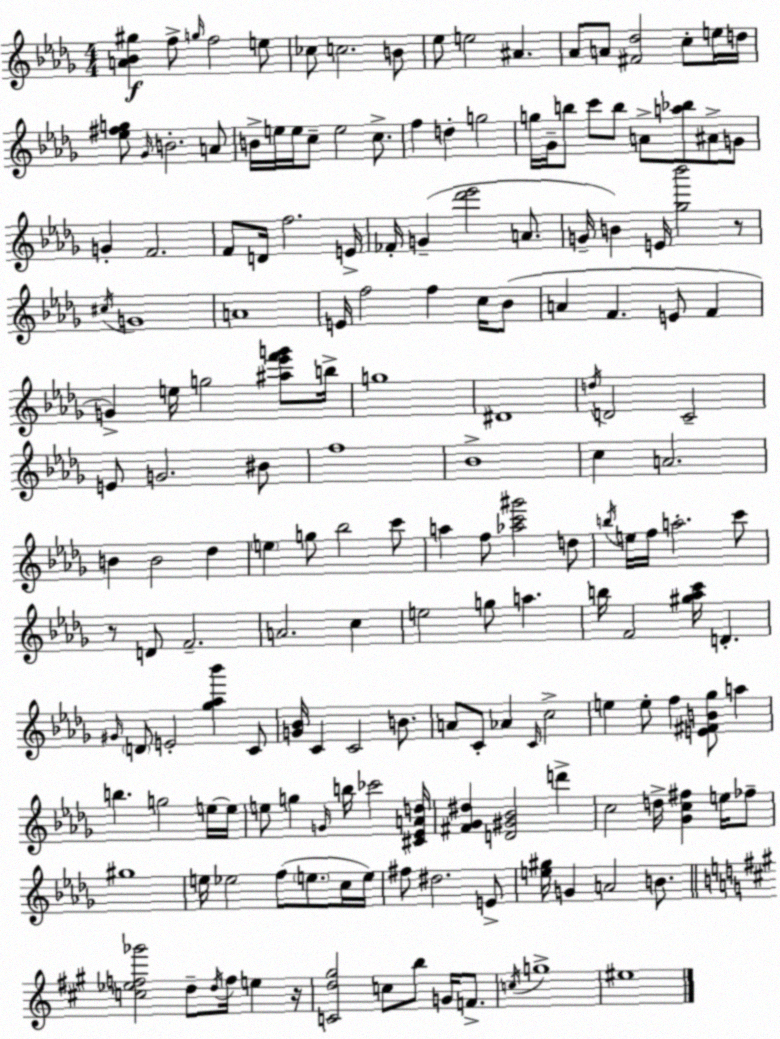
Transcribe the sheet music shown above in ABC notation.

X:1
T:
M:4/4
L:1/8
K:Bbm
!f![=AB^g]2 !accent!f {=g/2} f4 =e | _c =c6 =B | e =e4 ^A3 | A =A [^Fd]4 .c =e/2 =d/2 |
[e^f=g] {_G/2} .=B6 =A | !accent!=B/2 =e/2 =e/2 !tenuto!c =e4 !accent!c3/2 | f2 .=d2 =g4 | =g/2 !tenuto!_G/2 =b c' =b !accent!=A [=a_b] !accent!^A =G |
.=G2 F6 | F =D/2 f6 !accent!=E/2 | ._F/2 (!tenuto!=G2 [d'e']4 =A3/2 | !tenuto!=G/2 =B2) =E/2 [_g_b']4 z |
{/^c/2} =G8 | =A8 | =E/2 f4 f2 c/2 (B | =A2 F3 =E F2 |
!accent!=G2) =e/2 =g4 [^a_e'f'=g'] !accent!=b/2 | =g8 | ^D8 | {/=d/2} =D4 !tenuto!C4 |
=E =G6 ^B | f8 | !accent!B8 | c2 =A6 |
=B2 =B4 d2 | =e2 =g b4 c' | =a2 f [_ac'^g']4 =d | {/=b/2} =e/2 f/2 .=a6 c' |
z =D !tenuto!F6 | =A6 c2 | =e4 =g =a3 | =b/2 F4 [^gac']/2 .=D3 |
{^G/2} =D .=E4 [_gab']2 C | [=GB]/2 C2 C4 =B3/2 | =A .C _A2 {C/2} !accent!c4 | =e2 .=e f2 [=E^F=Bg] =a2 |
=b3 =g4 =e/2- =e/2 | =e =g2 {=G/2} =b/2 _c'4 [^C_E=A=d]/2 | [^FG^d]2 [=D^GB]4 !accent!=d'2 | c4 !accent!=d/2 [Gc^f]2 =e/2 !tenuto!_f |
^g8 | =e/2 _e4 (f =e3/2 c/2 =e/2) | ^f ^d6 !accent!=E | [=e^g]/2 =G2 =A4 =B3/2 ||
K:A
[=c_e=f_g']4 !tenuto!d {/d/2} =f/2 =e2 z/2 | [=Cdg]4 =c b =G/2 !accent!=F3/2 | {/=c/2} !accent!=g8 | ^e8 |]